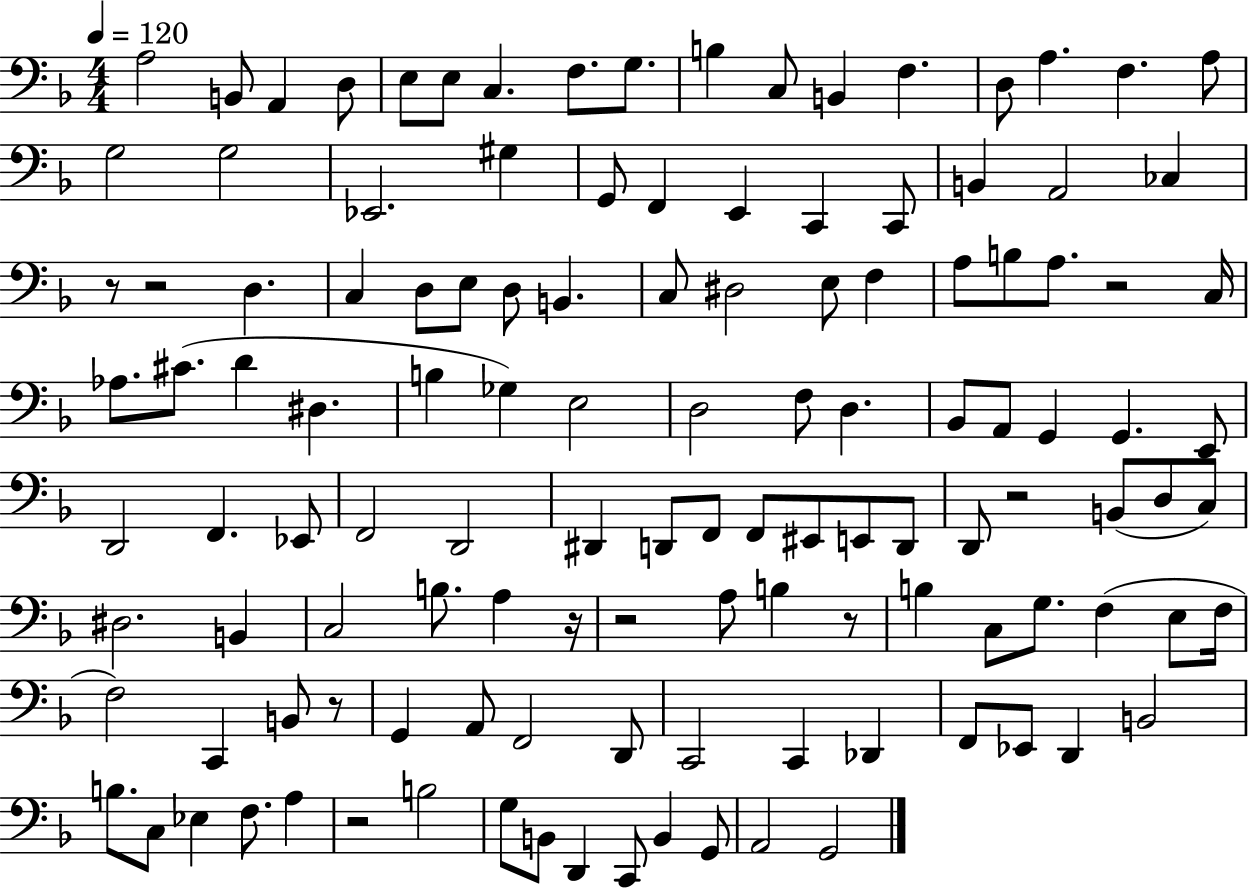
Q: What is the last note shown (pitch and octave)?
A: G2